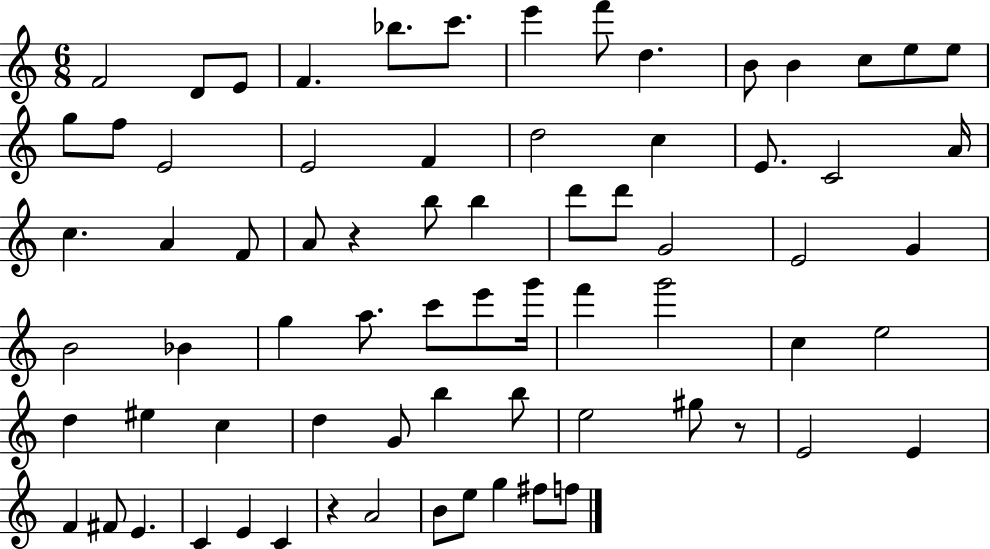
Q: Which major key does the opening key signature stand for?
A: C major